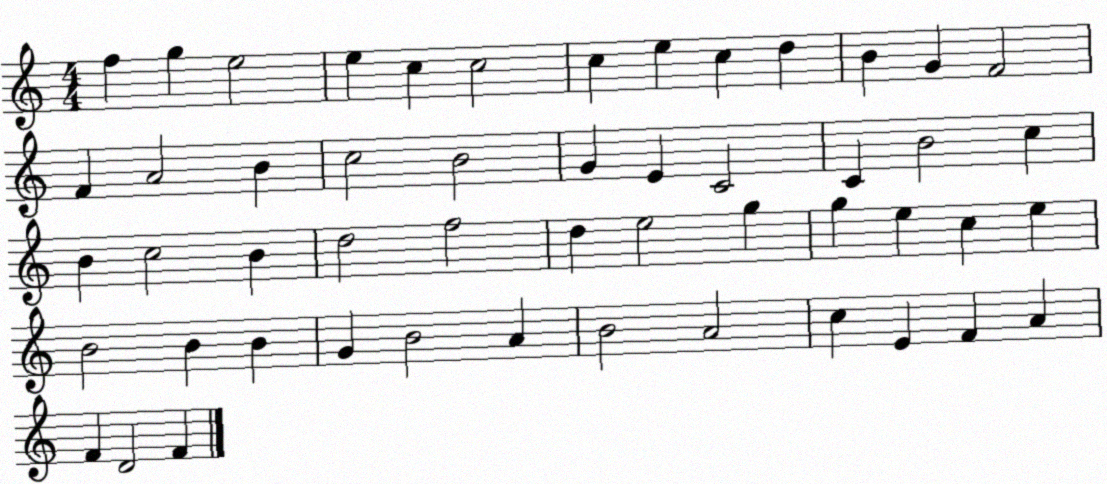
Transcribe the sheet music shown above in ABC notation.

X:1
T:
M:4/4
L:1/8
K:C
f2 g2 e4 | e2 c2 c4 | c2 e2 c2 d2 | B2 G2 F4 |
F2 A4 B2 | c4 B4 | G2 E2 C4 | C2 B4 c2 |
B2 c4 B2 | d4 f4 | d2 e4 g2 | g2 e2 c2 e2 |
B4 B2 B2 | G2 B4 A2 | B4 A4 | c2 E2 F2 A2 |
F2 D4 F2 |]